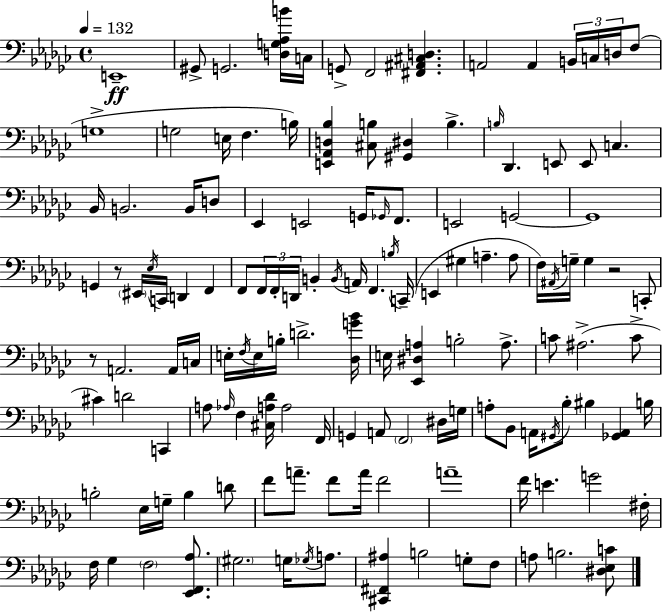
X:1
T:
M:C
L:1/8
Q:1/4=132
K:Ebm clef=bass
!ff!!tenuto!=E,,8 | !accent!^G,, =G,,6 [=D,=G,A,=B]/2 =C,/2 | !accent!=G,, F,,4 [^F,,^A,,^C,=D,]3 | =A,,4 =A,,2 (3=B,,/2 =C,/2 =D,/2 (F, |
!accent!=G,8 | =G,4 =E,/2 F,3 =B,/2) | [=E,,A,,=D,B,]2 [^C,=B,] [^G,,^D,]2 !accent!=B,3 | {=B,/2} D,,3 =E,, =E,, =C,3 |
B,,/2 =B,,6 =B,,/2 =D, | E,,2 =E,,4 =G,,/2 {_G,,/2} F,,3/2 | =E,,4 =G,,4- | =G,,8 |
=G,,2 z ^E,,/2 {/_E,/2} =C,,/2 =D,,2 F,,2 | F,, (3F,,/2 .F,,/2 =D,,/2 .=B,,2 {/=B,,/2} =A,,/2 F,,3 {/=B,/2} (!tenuto!=C,,/2 | =E,,2 ^G,2 !tenuto!=A,3 =A, | F,/2) {/^A,,/2} !tenuto!=G,/2 =G,2 z4 .=C,, |
z =A,,6 =A,,/2 =C,/2 | .=E,/2 {/F,/2} =E,/2 .=B,/2 !accent!=D6 [_D,=G_B]/2 | =E,/2 [_E,,^D,=A,]2 .=B,4 !accent!=A,3/2 | =C (!accent!^A,6 !accent!=C |
^C2) =D4 =C,,2 | =A, {_A,/2} F,2 [^C,=A,D]/2 =A,4 F,,/2 | =G,,2 =A,, F,,4 ^D,/2 =G,/2 | .=A, B,, =A,,/2 {/^G,,/2} .B, ^B,2 [_G,,=A,,]2 =B,/2 |
.=B,4 E,/2 !tenuto!=G,/2 =B,2 =D | F !tenuto!=A3/2 F =A/2 F4 | !tenuto!=A8 | F/2 =E3 =G4 .^F,/2 |
F,/2 G,2 F,4 [E,,F,,A,]3/2 | ^G,6 =G,/2 {/_G,/2} =A,3/2 | [^C,,^F,,^A,]2 =B,4 .=G, =F, | =A, =B,6 [^D,E,=C] |]